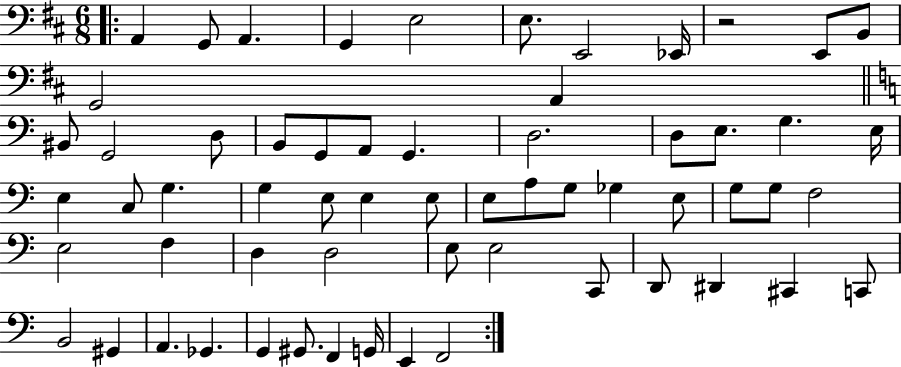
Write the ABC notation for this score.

X:1
T:
M:6/8
L:1/8
K:D clef=bass
|: A,,2 G,, A,,3 | G,,2 E,4 | E,3/2 E,,4 _E,,/2 | z4 E,, B,, |
G,,4 A,,2 ||
K:Am clef=bass
^B,, G,,4 D, | B,, G,, A,, G,,3 | D,6 | D, E,3/2 G,3 E,/2 |
E,2 C, G,3 | G,2 E, E,2 E, | E, A, G, _G,2 E, | G, G, F,4 |
E,4 F,2 | D,2 D,4 | E, E,4 C,, | D,, ^D,,2 ^C,,2 =C,, |
B,,4 ^G,,2 | A,,3 _G,,3 | G,,2 ^G,,3/2 F,,2 =G,,/2 | E,,2 F,,4 :|